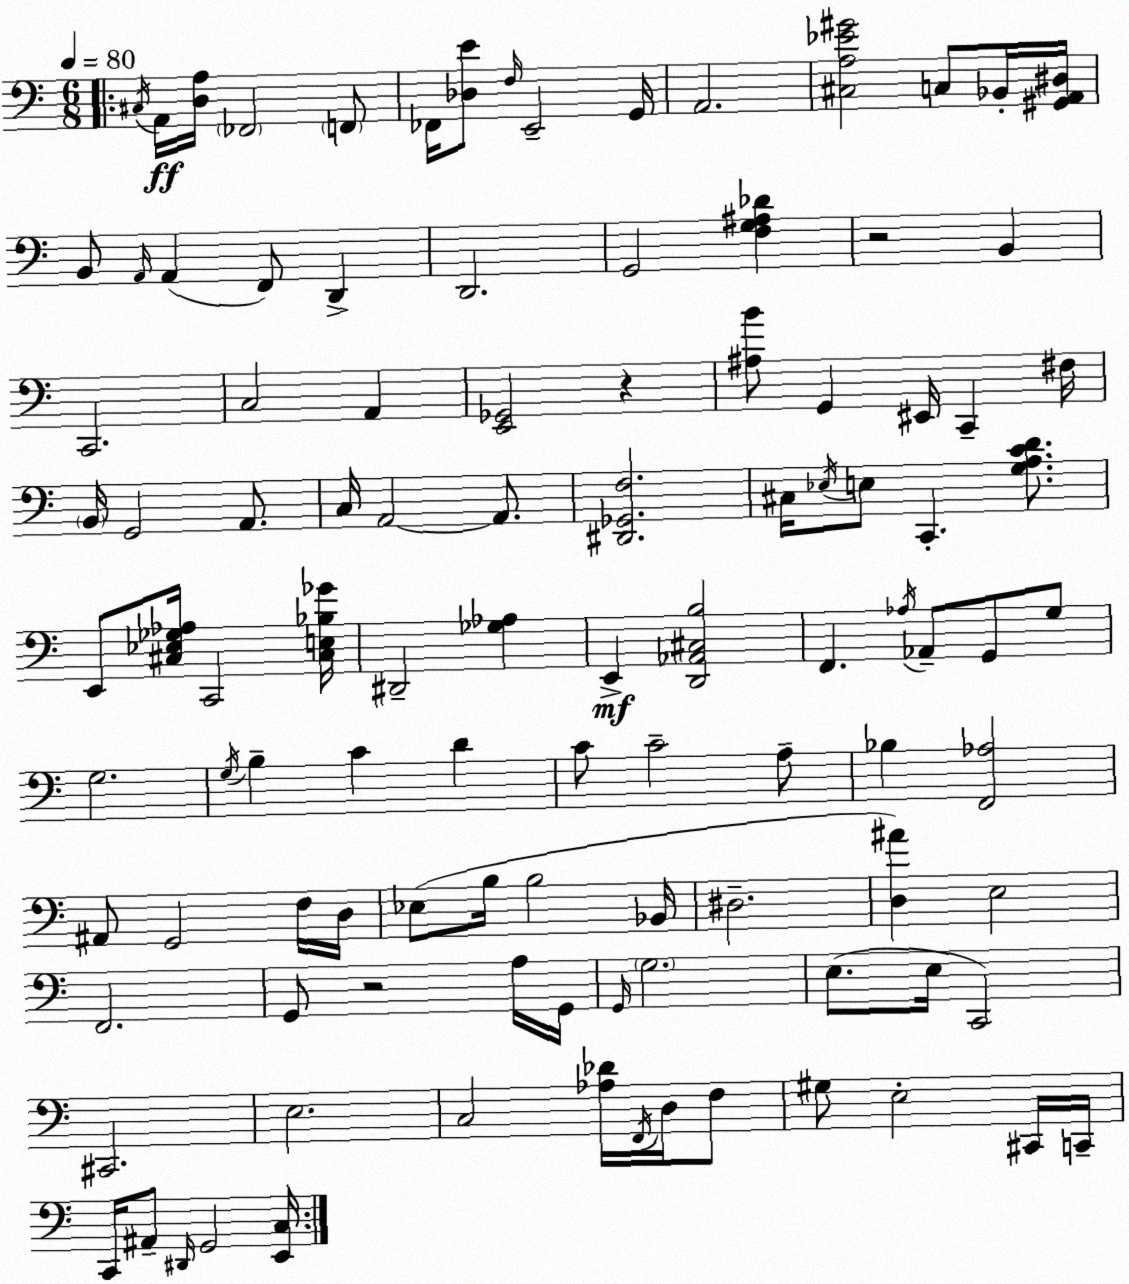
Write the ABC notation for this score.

X:1
T:
M:6/8
L:1/8
Q:1/4=80
K:C clef=bass
|: {/^C,/2} !ff!A,,/2 [D,A,]/2 _F,,4 =F,, | _F,,/2 [_D,E] {=F,/2} !tenuto!E,,4 G,,/2 | A,,6 | [^C,A,_E^G]4 =C, ._B,,/2 [^G,,A,,^D,]/2 |
B,, {A,,/2} (A,,2 F,,) !accent!D,,2 | D,,6 | G,,4 [F,G,^A,_D]2 | z4 B,,2 |
C,,6 | C,4 A,,2 | [E,,_G,,]4 z2 | [^A,B] G,,2 ^E,,/2 !tenuto!C,,2 ^F,/2 |
B,,/2 G,,4 A,,3/2 | C,/2 A,,4- A,,3/2 | [^D,,_G,,F,]6 | ^C,/2 {/_E,/2} =E, .=C,,3 [G,A,=CD]3/2 |
E,, [^C,_E,_G,_A,]/2 =C,,4 [^C,=E,_B,_G]/2 | !tenuto!^D,,4 [_G,_A,]2 | !mf!!accent!E,,2 [D,,_A,,^C,B,]4 | F,,3 {/_A,/2} !tenuto!_A,, G,, G, |
G,6 | {/G,/2} !tenuto!B,2 C2 D2 | C !tenuto!C4 !tenuto!A, | _B,2 [F,,_A,]4 |
^A,, G,,4 F,/2 D,/2 | (_E, B,/2 B,4 _B,,/2 | !tenuto!^D,6 | [D,^A]2) E,4 |
F,,6 | G,, z4 A,/2 G,,/2 | {G,,/2} G,6 | (E,3/2 E,/2 C,,4) |
^C,,6 | E,6 | C,4 [_A,_D]/2 {/F,,/2} =D,/2 F, | ^G, .E,4 ^C,,/2 !tenuto!=C,,/2 |
C,,/2 !tenuto!^A,, {^D,,/2} G,,4 [E,,C,]/2 :|